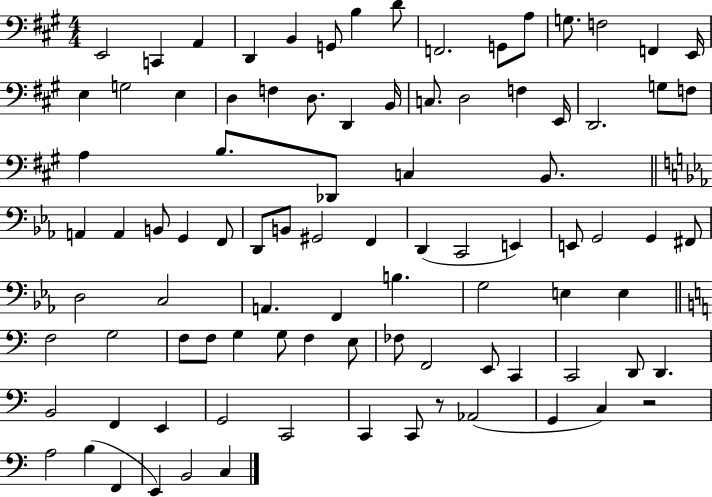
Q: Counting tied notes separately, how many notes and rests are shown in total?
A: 92